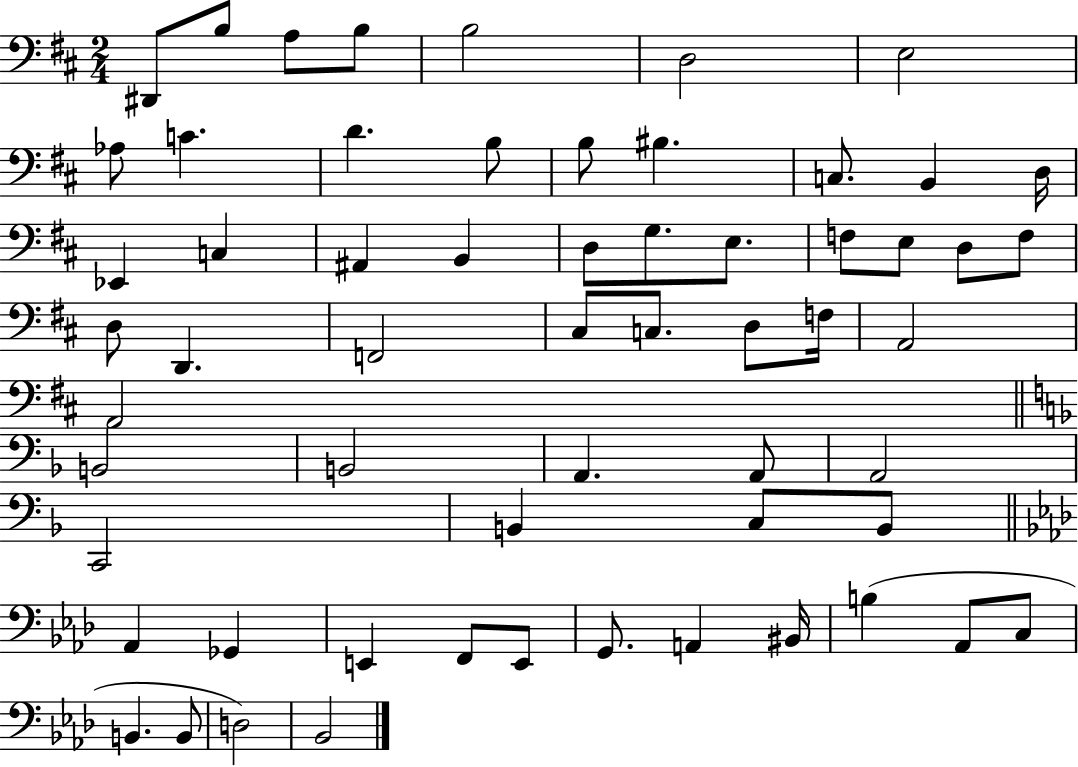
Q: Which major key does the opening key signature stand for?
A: D major